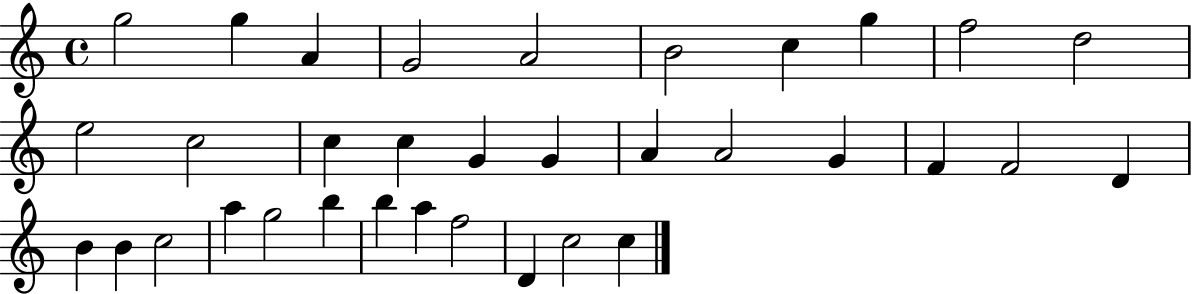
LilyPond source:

{
  \clef treble
  \time 4/4
  \defaultTimeSignature
  \key c \major
  g''2 g''4 a'4 | g'2 a'2 | b'2 c''4 g''4 | f''2 d''2 | \break e''2 c''2 | c''4 c''4 g'4 g'4 | a'4 a'2 g'4 | f'4 f'2 d'4 | \break b'4 b'4 c''2 | a''4 g''2 b''4 | b''4 a''4 f''2 | d'4 c''2 c''4 | \break \bar "|."
}